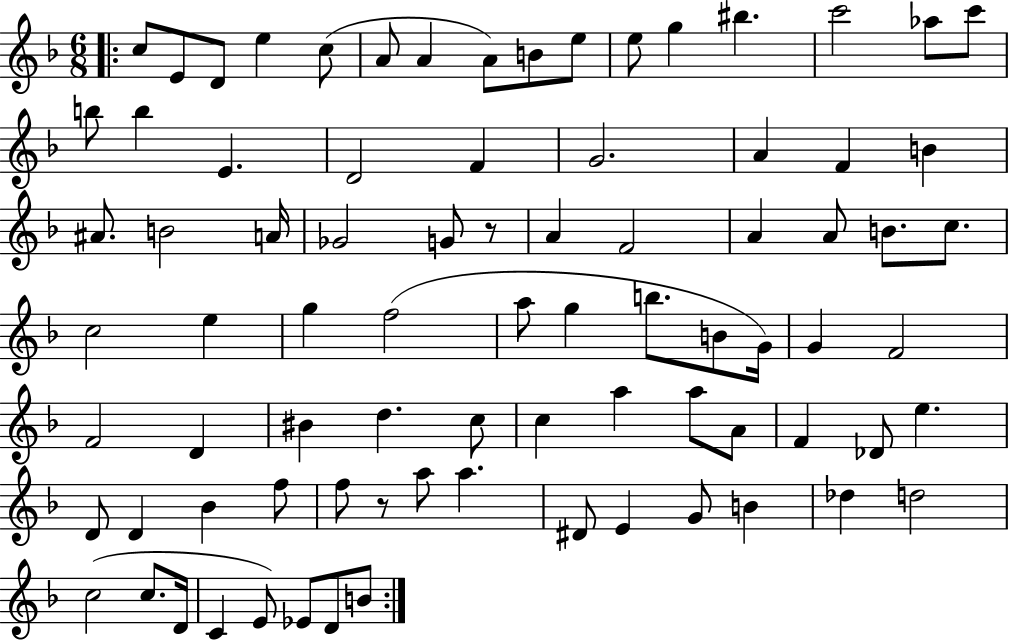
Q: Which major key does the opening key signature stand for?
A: F major